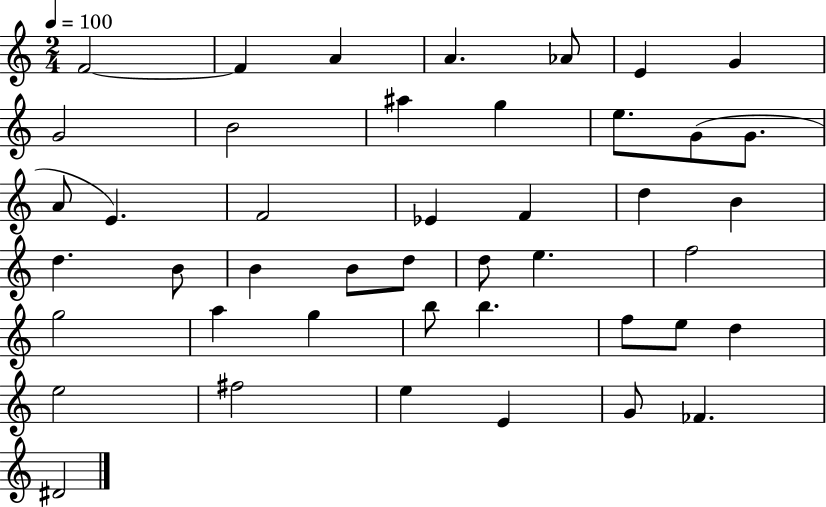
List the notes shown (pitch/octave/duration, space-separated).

F4/h F4/q A4/q A4/q. Ab4/e E4/q G4/q G4/h B4/h A#5/q G5/q E5/e. G4/e G4/e. A4/e E4/q. F4/h Eb4/q F4/q D5/q B4/q D5/q. B4/e B4/q B4/e D5/e D5/e E5/q. F5/h G5/h A5/q G5/q B5/e B5/q. F5/e E5/e D5/q E5/h F#5/h E5/q E4/q G4/e Fb4/q. D#4/h